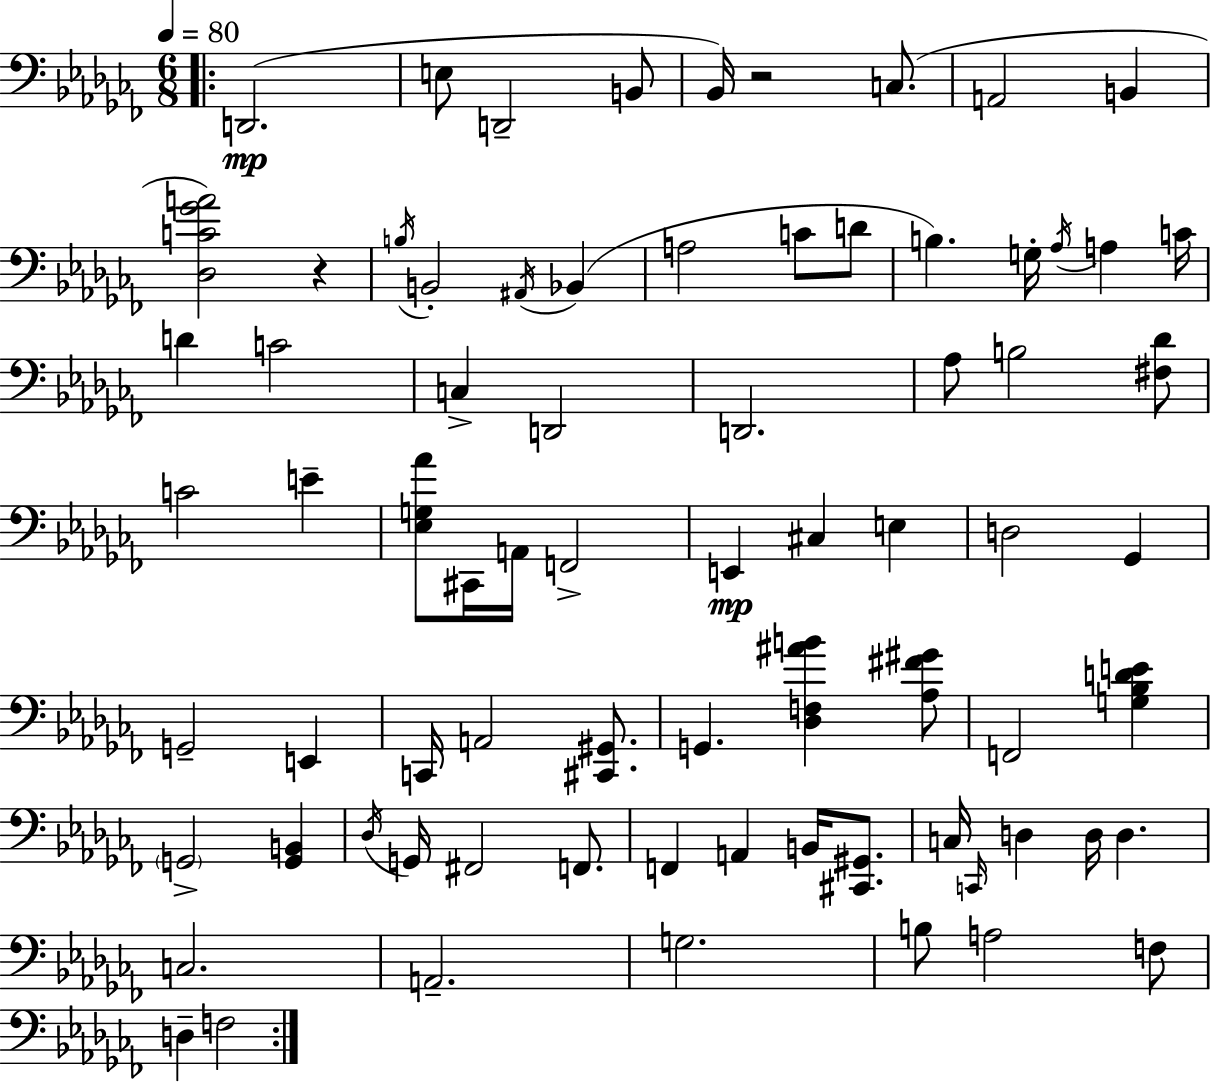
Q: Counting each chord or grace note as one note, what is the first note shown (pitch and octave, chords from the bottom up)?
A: D2